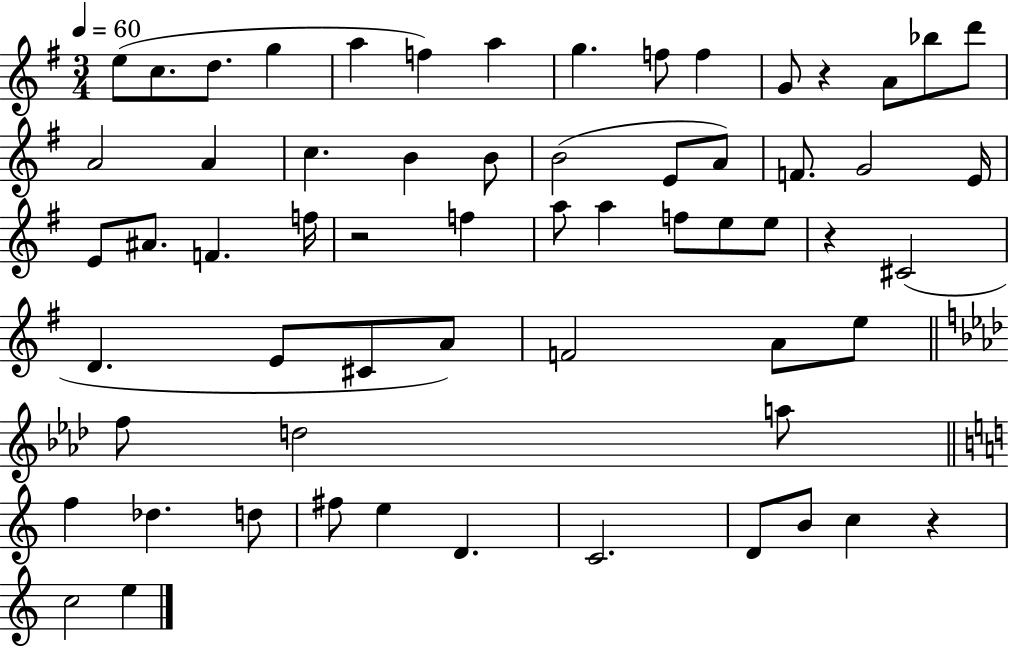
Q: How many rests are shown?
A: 4